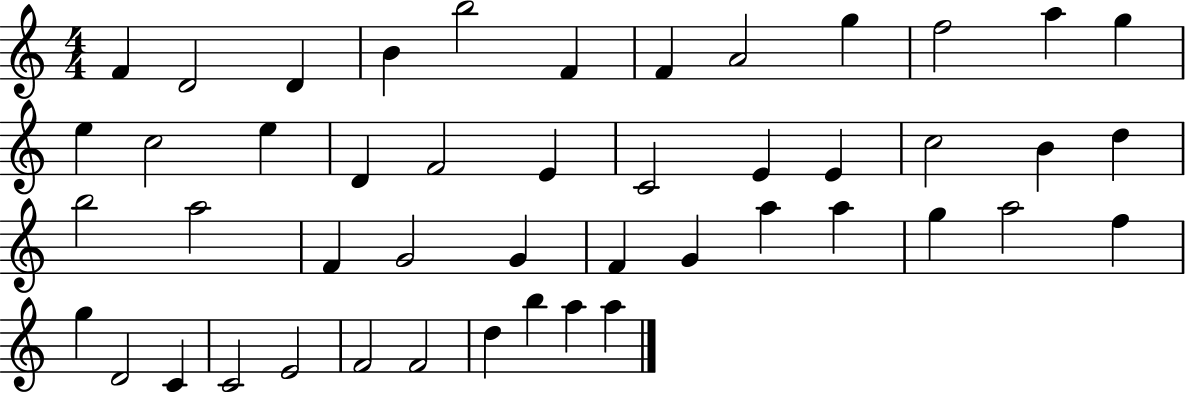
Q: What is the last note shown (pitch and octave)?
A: A5